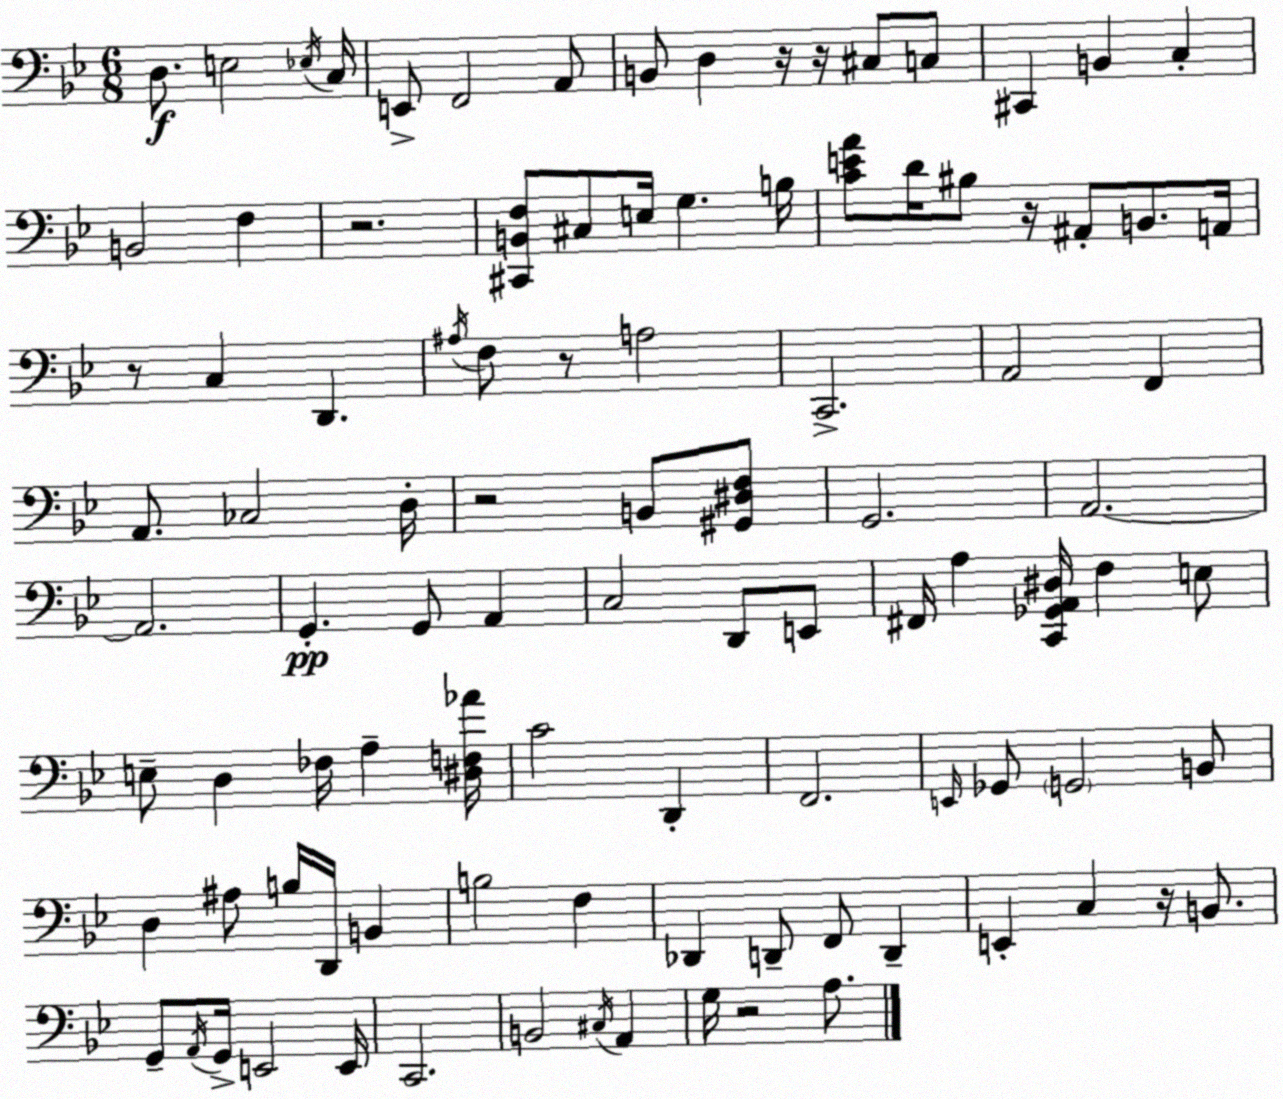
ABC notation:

X:1
T:
M:6/8
L:1/8
K:Bb clef=bass
!f!D,3/2 =E,4 {/_E,/2} C,/2 | !accent!=E,, F,,4 A,, | =B,, D,2 z/2 z/2 ^C, =C, | ^C,,2 =B,,2 .=C,2 |
=B,,4 F,2 | z6 | [^C,,=B,,F,] ^C, =E,/2 G,3 =B,/2 | [C=EA] D/2 ^B, z/2 .^A,, =B,,3/2 =A,,/2 |
z C,2 D,,3 | {/^A,/2} F, z =A,4 | !accent!C,,6 | A,,4 F,,2 |
A,,3/2 _C,4 .D,/2 | z4 =B,, [^G,,^D,F,] | G,,6 | A,,6- |
A,,6 | !pp!.G,,3 G,, A,,2 | C,4 D,, =E,, | ^F,,/2 A,2 [C,,_G,,A,,^D,]/2 =F,2 =E, |
!tenuto!=E, D,2 _F,/2 !tenuto!A,2 [^D,=F,_A]/2 | C4 .D,,2 | F,,6 | {=E,,/2} _G,, =G,,4 =B,, |
D,2 ^A, =B,/2 D,,/2 =B,,2 | =B,4 F,2 | _D,,2 !tenuto!=D,, F,, !tenuto!=D,,2 | .=E,,2 C,2 z/2 =B,,3/2 |
!tenuto!G,, {/A,,/2} !accent!G,,/2 =E,,4 =E,,/2 | C,,6 | =B,,4 {/^C,/2} A,,2 | G,/2 z4 A,3/2 |]